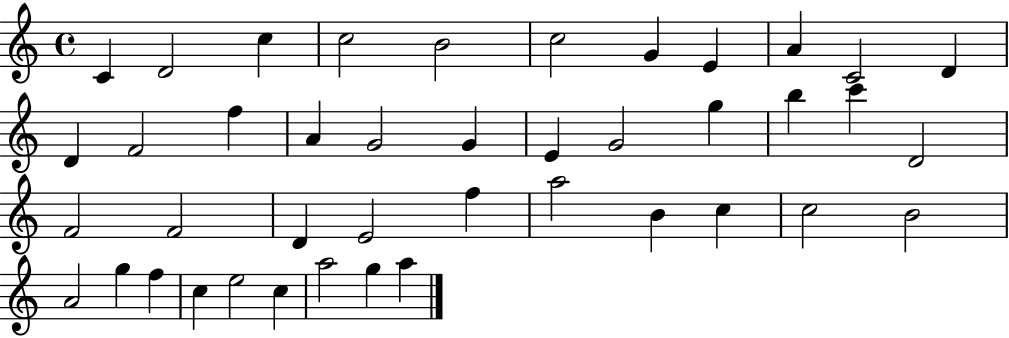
C4/q D4/h C5/q C5/h B4/h C5/h G4/q E4/q A4/q C4/h D4/q D4/q F4/h F5/q A4/q G4/h G4/q E4/q G4/h G5/q B5/q C6/q D4/h F4/h F4/h D4/q E4/h F5/q A5/h B4/q C5/q C5/h B4/h A4/h G5/q F5/q C5/q E5/h C5/q A5/h G5/q A5/q